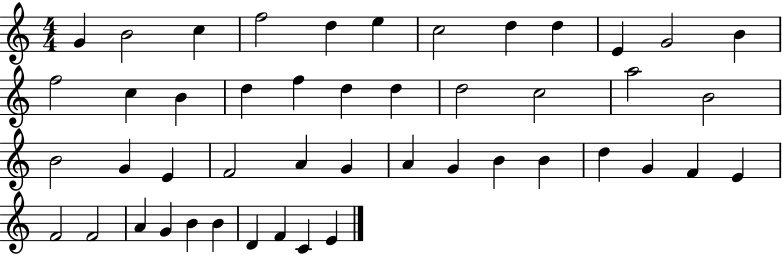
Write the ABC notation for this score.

X:1
T:
M:4/4
L:1/8
K:C
G2 B4 c2 | f4 d2 e2 | c4 d2 d2 | E2 G4 B2 |
f4 c2 B2 | d2 f2 d2 d2 | d4 c4 | a4 B4 |
B4 G2 E2 | F4 A2 G2 | A2 G2 B2 B2 | d2 G2 F2 E2 |
F4 F4 | A2 G2 B2 B2 | D2 F2 C2 E2 |]